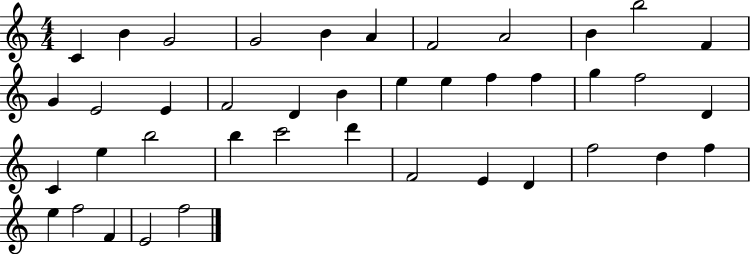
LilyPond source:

{
  \clef treble
  \numericTimeSignature
  \time 4/4
  \key c \major
  c'4 b'4 g'2 | g'2 b'4 a'4 | f'2 a'2 | b'4 b''2 f'4 | \break g'4 e'2 e'4 | f'2 d'4 b'4 | e''4 e''4 f''4 f''4 | g''4 f''2 d'4 | \break c'4 e''4 b''2 | b''4 c'''2 d'''4 | f'2 e'4 d'4 | f''2 d''4 f''4 | \break e''4 f''2 f'4 | e'2 f''2 | \bar "|."
}